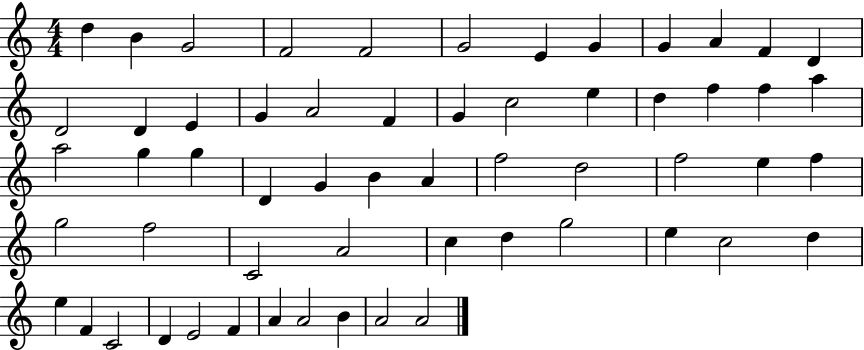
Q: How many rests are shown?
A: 0